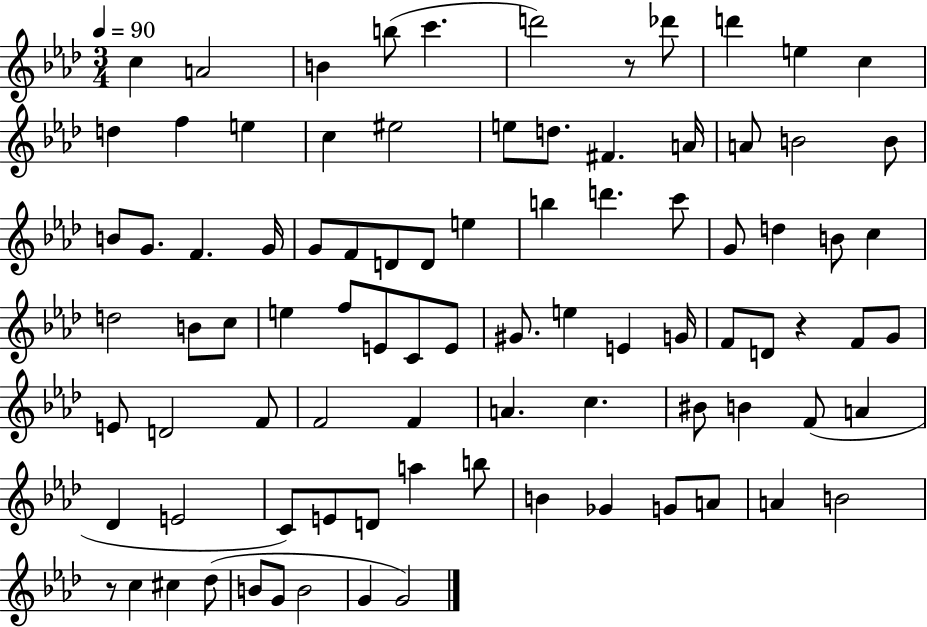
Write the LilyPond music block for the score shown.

{
  \clef treble
  \numericTimeSignature
  \time 3/4
  \key aes \major
  \tempo 4 = 90
  c''4 a'2 | b'4 b''8( c'''4. | d'''2) r8 des'''8 | d'''4 e''4 c''4 | \break d''4 f''4 e''4 | c''4 eis''2 | e''8 d''8. fis'4. a'16 | a'8 b'2 b'8 | \break b'8 g'8. f'4. g'16 | g'8 f'8 d'8 d'8 e''4 | b''4 d'''4. c'''8 | g'8 d''4 b'8 c''4 | \break d''2 b'8 c''8 | e''4 f''8 e'8 c'8 e'8 | gis'8. e''4 e'4 g'16 | f'8 d'8 r4 f'8 g'8 | \break e'8 d'2 f'8 | f'2 f'4 | a'4. c''4. | bis'8 b'4 f'8( a'4 | \break des'4 e'2 | c'8) e'8 d'8 a''4 b''8 | b'4 ges'4 g'8 a'8 | a'4 b'2 | \break r8 c''4 cis''4 des''8( | b'8 g'8 b'2 | g'4 g'2) | \bar "|."
}